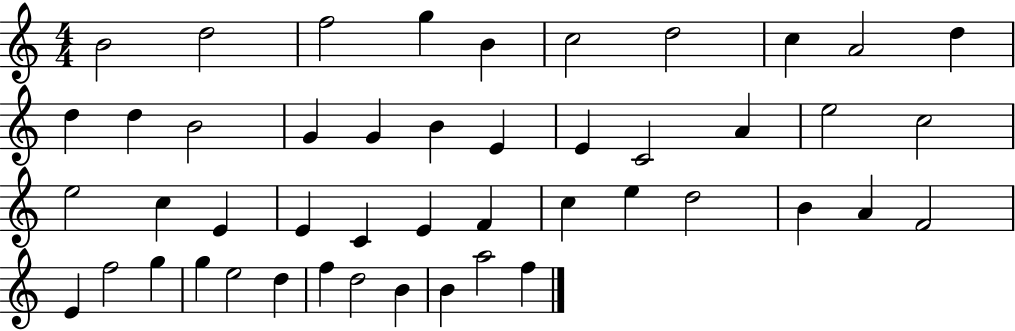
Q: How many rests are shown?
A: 0